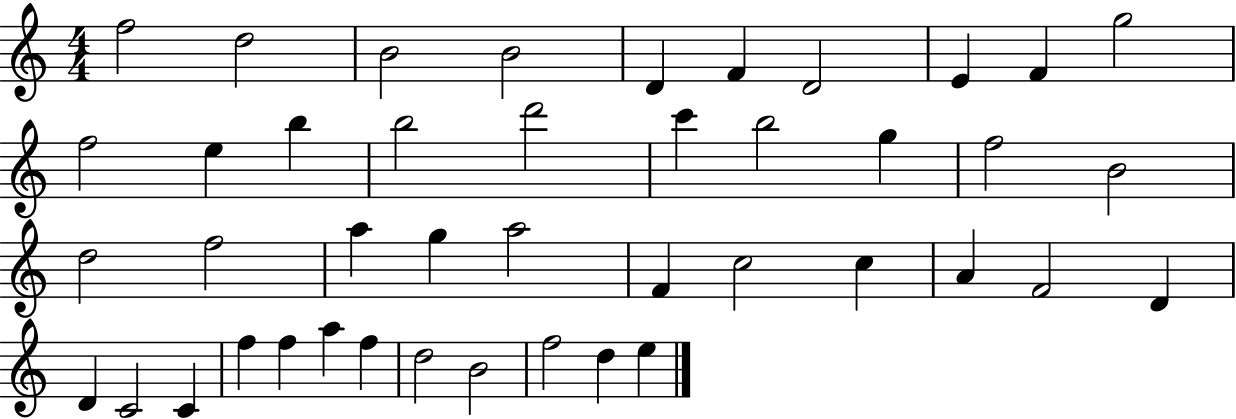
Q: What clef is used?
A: treble